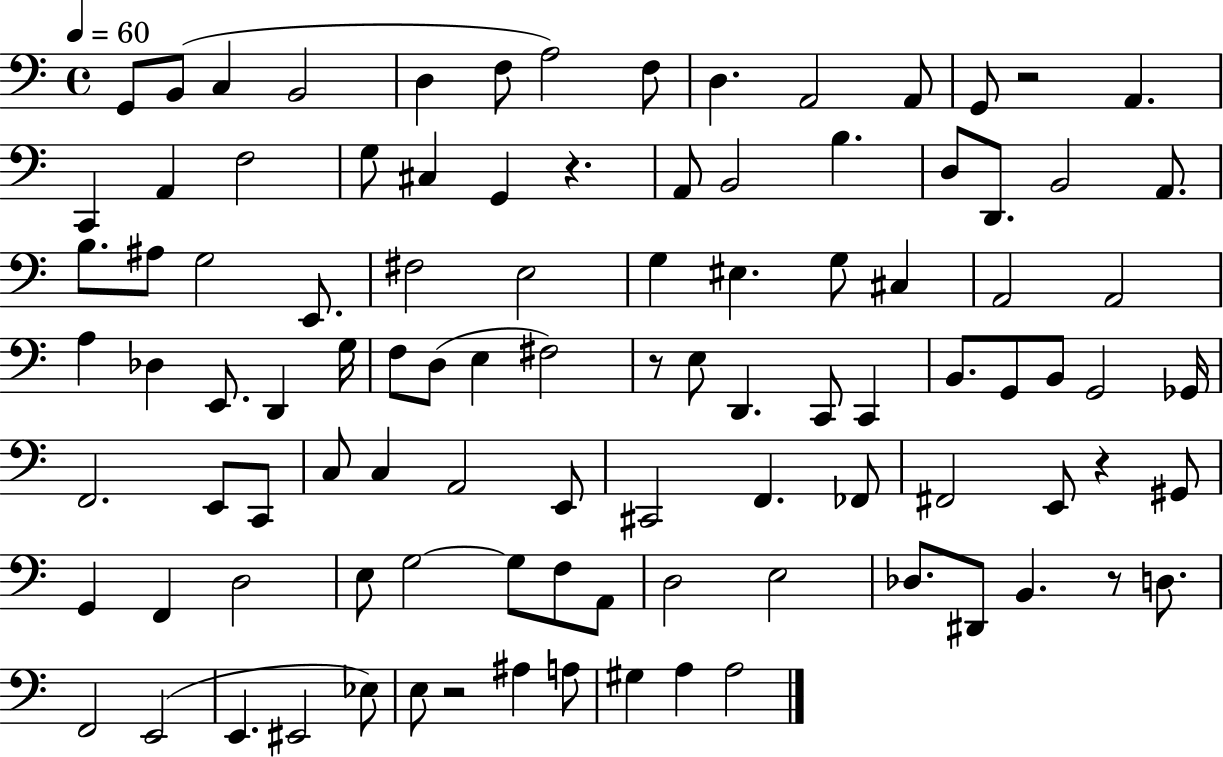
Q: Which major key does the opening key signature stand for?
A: C major